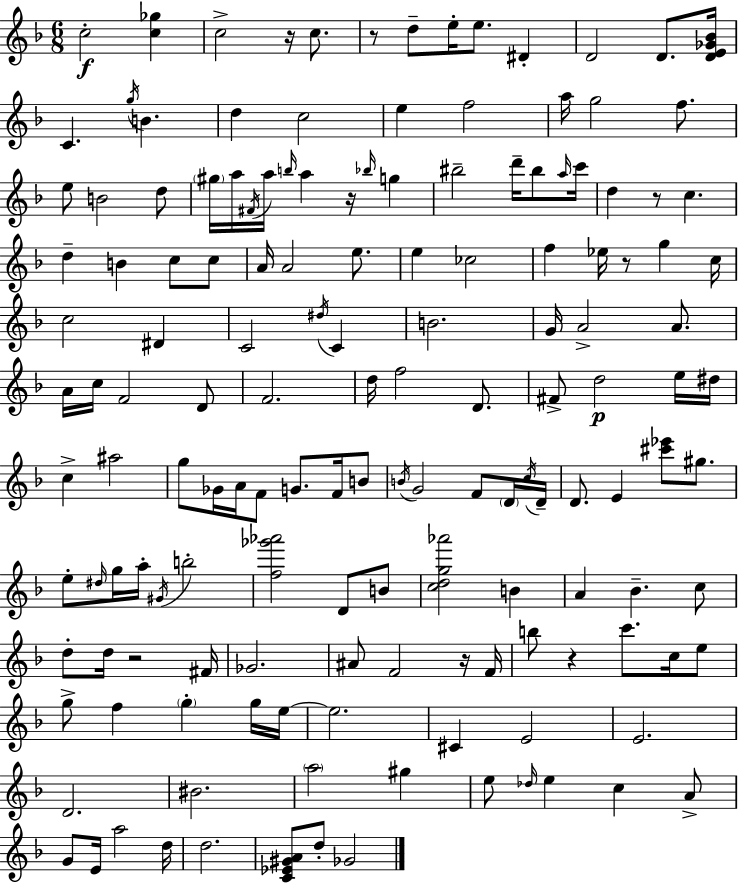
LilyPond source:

{
  \clef treble
  \numericTimeSignature
  \time 6/8
  \key d \minor
  c''2-.\f <c'' ges''>4 | c''2-> r16 c''8. | r8 d''8-- e''16-. e''8. dis'4-. | d'2 d'8. <d' e' ges' bes'>16 | \break c'4. \acciaccatura { g''16 } b'4. | d''4 c''2 | e''4 f''2 | a''16 g''2 f''8. | \break e''8 b'2 d''8 | \parenthesize gis''16 a''16 \acciaccatura { fis'16 } a''16 \grace { b''16 } a''4 r16 \grace { bes''16 } g''4 | bis''2-- d'''16-- bis''8 \grace { a''16 } c'''16 | d''4 r8 c''4. | \break d''4-- b'4 c''8 c''8 | a'16 a'2 e''8. | e''4 ces''2 | f''4 ees''16 r8 g''4 c''16 | \break c''2 dis'4 | c'2 \acciaccatura { dis''16 } c'4 | b'2. | g'16 a'2-> a'8. | \break a'16 c''16 f'2 d'8 | f'2. | d''16 f''2 d'8. | fis'8-> d''2\p e''16 dis''16 | \break c''4-> ais''2 | g''8 ges'16 a'16 f'8 g'8. f'16 b'8 | \acciaccatura { b'16 } g'2 f'8 \parenthesize d'16 \acciaccatura { c''16 } d'16-- | d'8. e'4 <cis''' ees'''>8 gis''8. | \break e''8-. \grace { dis''16 } g''16 a''16-. \acciaccatura { gis'16 } b''2-. | <f'' ges''' aes'''>2 d'8 b'8 | <c'' d'' g'' aes'''>2 b'4 | a'4 bes'4.-- c''8 | \break d''8-. d''16 r2 fis'16 | ges'2. | ais'8 f'2 r16 f'16 | b''8 r4 c'''8. c''16 e''8 | \break g''8-> f''4 \parenthesize g''4-. g''16 e''16~ | e''2. | cis'4 e'2 | e'2. | \break d'2. | bis'2. | \parenthesize a''2 gis''4 | e''8 \grace { des''16 } e''4 c''4 a'8-> | \break g'8 e'16 a''2 d''16 | d''2. | <c' ees' gis' a'>8 d''8-. ges'2 | \bar "|."
}